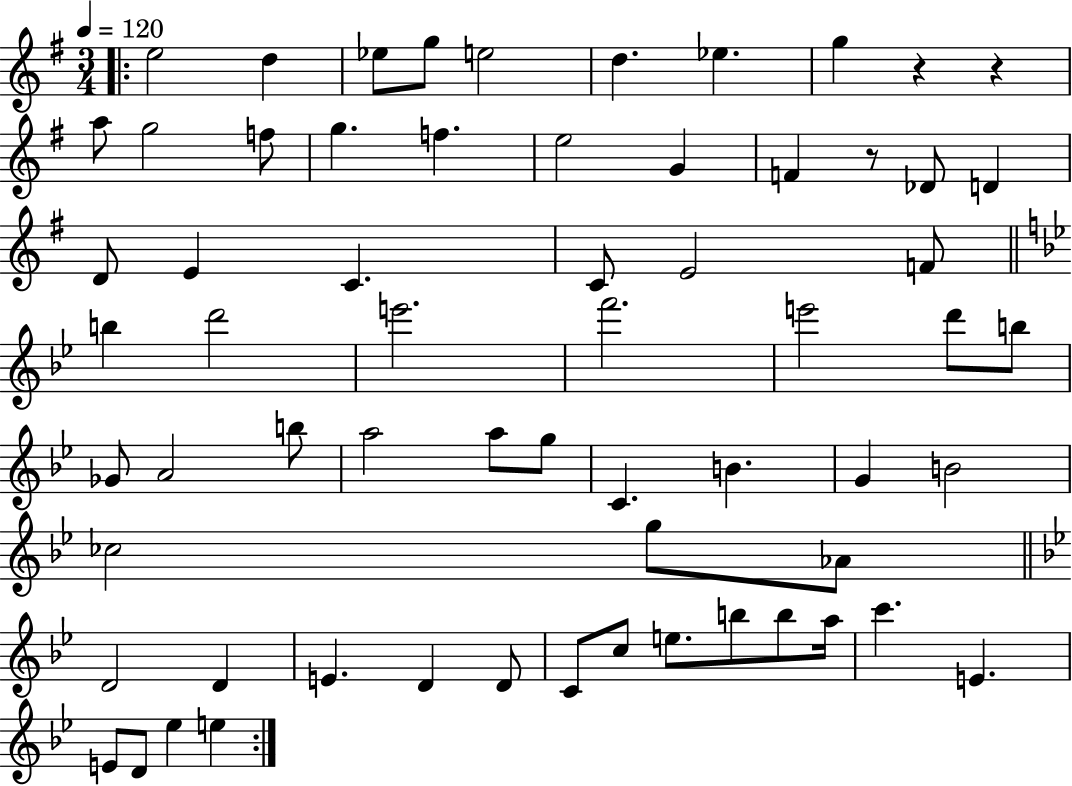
X:1
T:
M:3/4
L:1/8
Q:1/4=120
K:G
|: e4 d2 | _e g =e4 | d3 _e3 | g2 z2 z2 |
a g4 =f | g3 =f3 | e4 G2 | =F2 z _D =D2 |
D E2 C3 | C E4 =F ||
K:Bb
=b2 d'4 | =e'6 | f'6 | =e'4 d' =b |
_G A4 =b | a4 a g | C3 =B3 | G2 =B4 |
_c4 g _A ||
K:Bb
D4 D2 | =E3 D2 D | C c =e3/2 =b =b a/2 | c'3 =E3 |
=E D _e2 =e2 :|